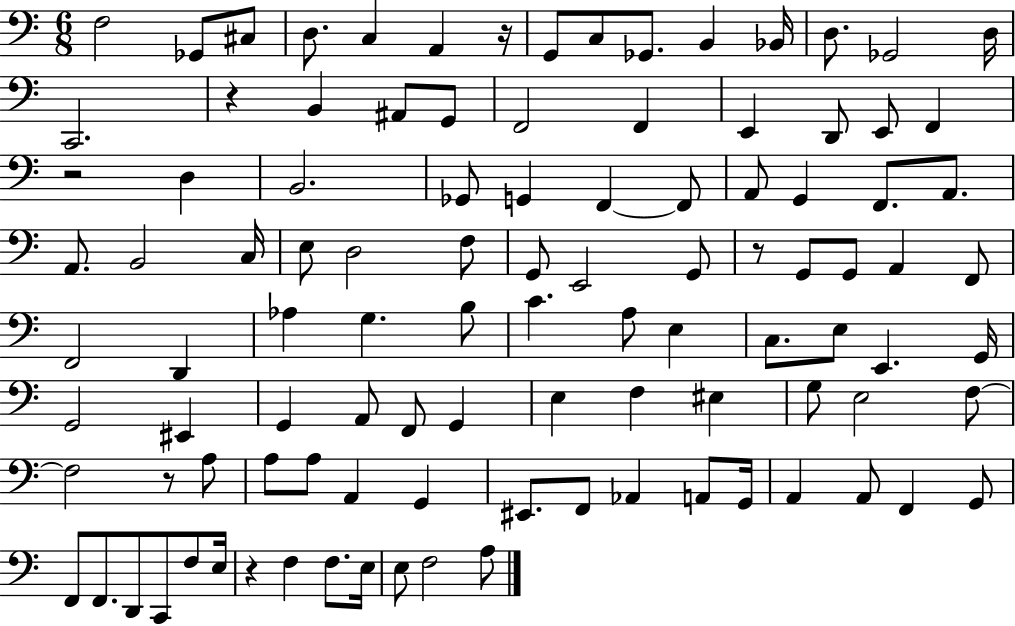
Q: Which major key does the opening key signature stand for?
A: C major